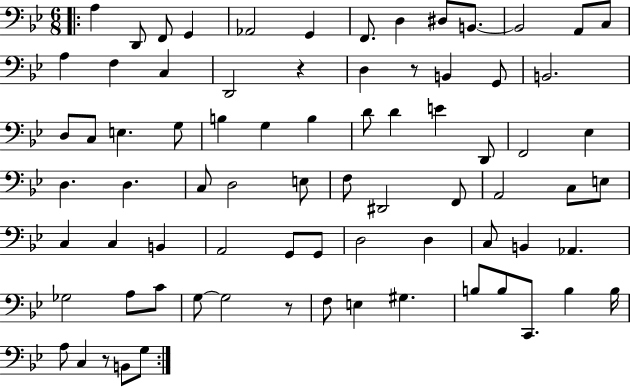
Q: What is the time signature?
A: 6/8